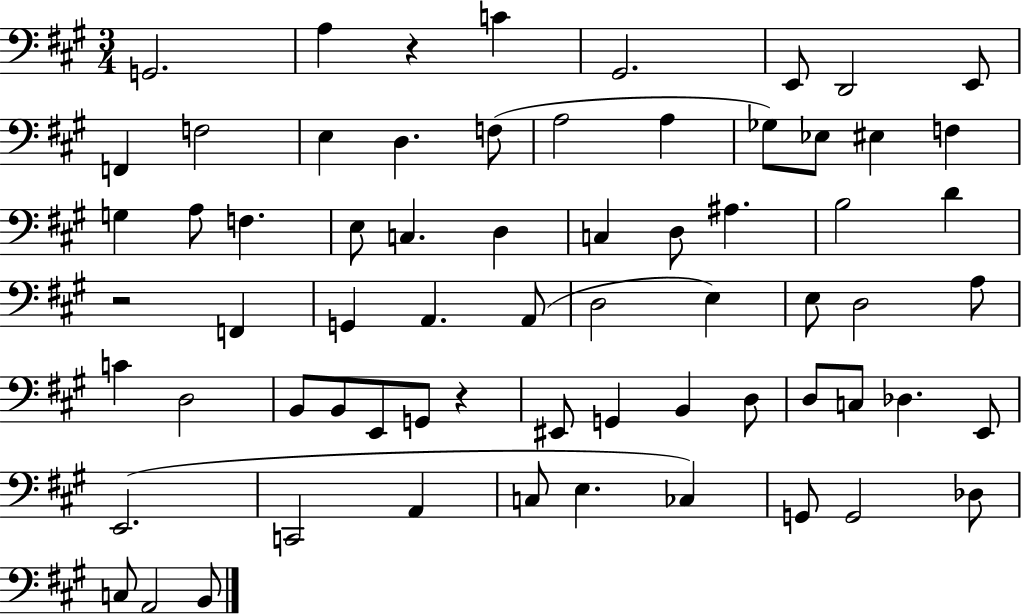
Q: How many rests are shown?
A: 3